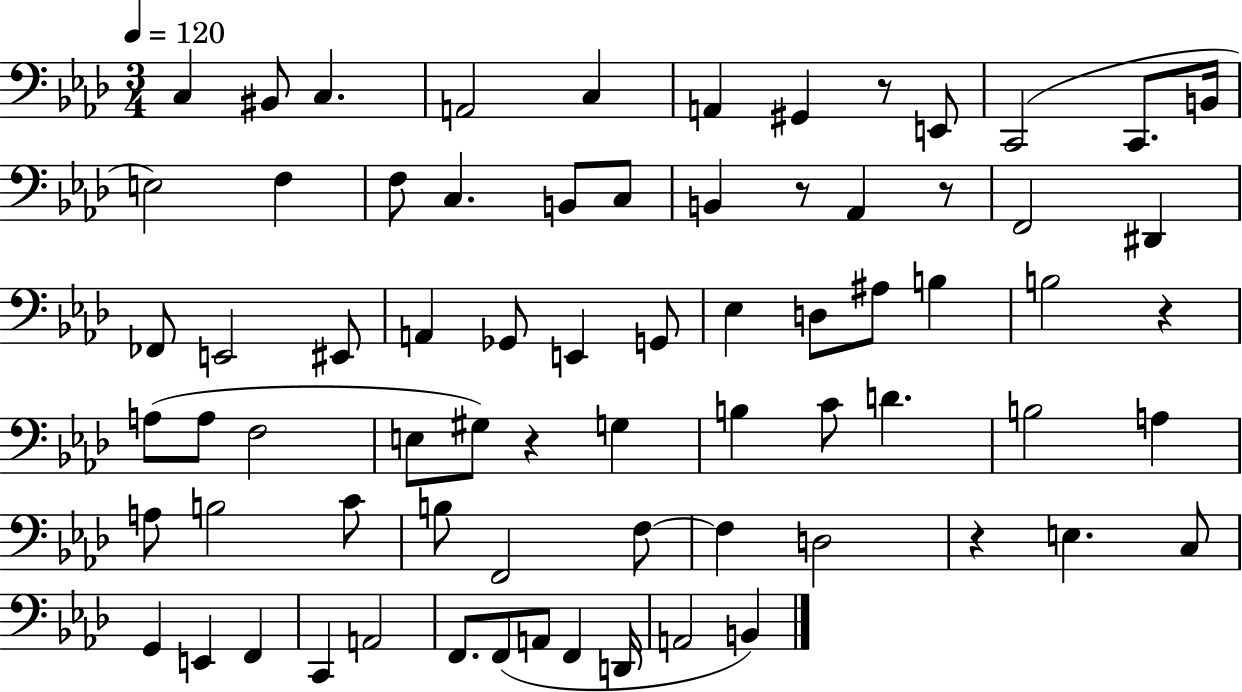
{
  \clef bass
  \numericTimeSignature
  \time 3/4
  \key aes \major
  \tempo 4 = 120
  c4 bis,8 c4. | a,2 c4 | a,4 gis,4 r8 e,8 | c,2( c,8. b,16 | \break e2) f4 | f8 c4. b,8 c8 | b,4 r8 aes,4 r8 | f,2 dis,4 | \break fes,8 e,2 eis,8 | a,4 ges,8 e,4 g,8 | ees4 d8 ais8 b4 | b2 r4 | \break a8( a8 f2 | e8 gis8) r4 g4 | b4 c'8 d'4. | b2 a4 | \break a8 b2 c'8 | b8 f,2 f8~ | f4 d2 | r4 e4. c8 | \break g,4 e,4 f,4 | c,4 a,2 | f,8. f,8( a,8 f,4 d,16 | a,2 b,4) | \break \bar "|."
}